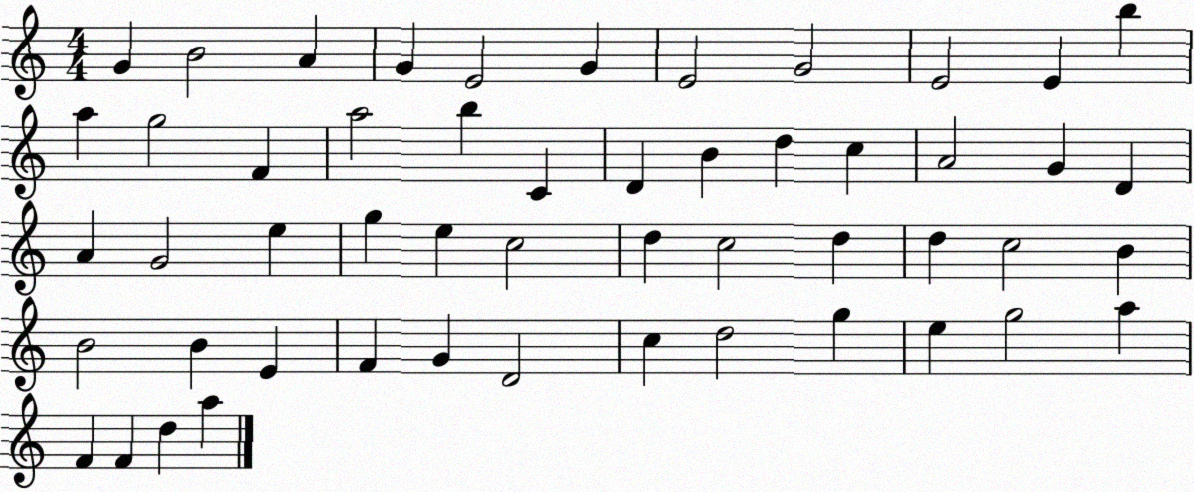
X:1
T:
M:4/4
L:1/8
K:C
G2 B4 A2 | G2 E4 G2 | E4 G4 | E4 E2 b2 |
a2 g4 F2 | a4 b2 C2 | D2 B2 d2 c2 | A4 G2 D2 |
A2 G4 e2 | g2 e2 c4 | d2 c4 d2 | d2 c4 B2 |
B4 B2 E2 | F2 G2 D4 | c2 d4 g2 | e2 g4 a2 |
F2 F2 d2 a2 |]